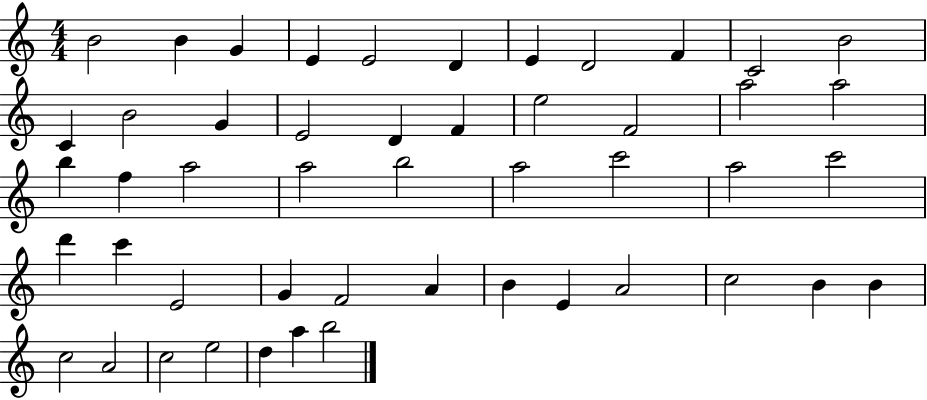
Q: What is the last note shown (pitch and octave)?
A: B5